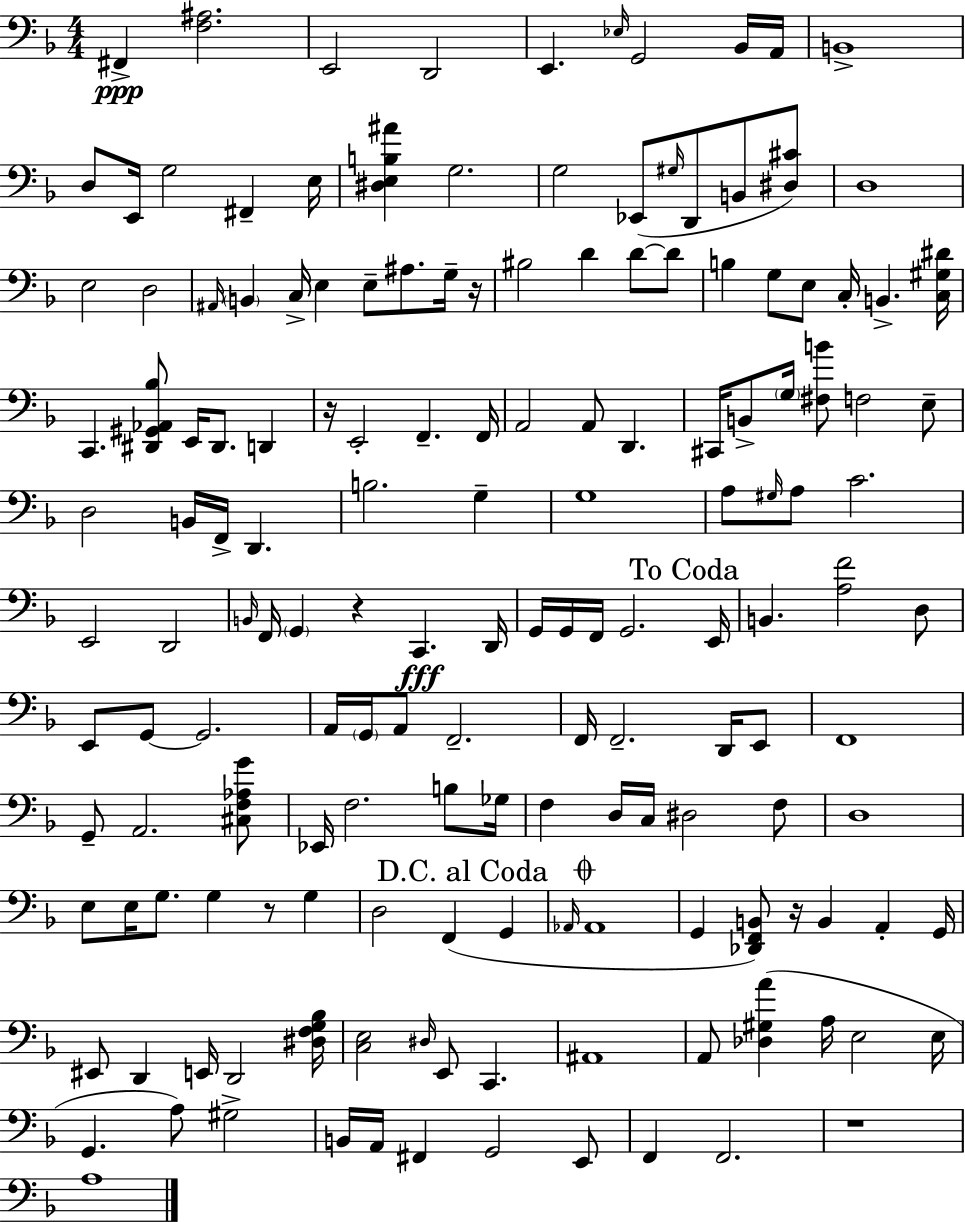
{
  \clef bass
  \numericTimeSignature
  \time 4/4
  \key d \minor
  fis,4->\ppp <f ais>2. | e,2 d,2 | e,4. \grace { ees16 } g,2 bes,16 a,16 | b,1-> | \break d8 e,16 g2 fis,4-- e16 | <dis e b ais'>4 g2. | g2 ees,8( \grace { gis16 } d,8 b,8 <dis cis'>8) | d1 | \break e2 d2 | \grace { ais,16 } \parenthesize b,4 c16-> e4 e8-- ais8. g16-- r16 | bis2 d'4 d'8~ d'8 | b4 g8 e8 c16-. b,4.-> <c gis dis'>16 | \break c,4. <dis, gis, aes, bes>8 e,16 dis,8. d,4 | r16 e,2-. f,4.-- f,16 | a,2 a,8 d,4. | cis,16 b,8-> \parenthesize g16 <fis b'>8 f2 e8-- | \break d2 b,16 f,16-> d,4. | b2. g4-- | g1 | a8 \grace { gis16 } a8 c'2. | \break e,2 d,2 | \grace { b,16 } f,16 \parenthesize g,4 r4 c,4.\fff d,16 | g,16 g,16 f,16 g,2. e,16 | \once \override Score.RehearsalMark.break-visibility = #begin-of-line-invisible \once \override Score.RehearsalMark.self-alignment-X = #RIGHT \mark "To Coda" b,4. <a f'>2 d8 | \break e,8 g,8~ g,2. | a,16 \parenthesize g,16 a,8 f,2.-- | f,16 f,2.-- d,16 e,8 | f,1 | \break g,8-- a,2. <cis f aes g'>8 | ees,16 f2. b8 ges16 | f4 d16 c16 dis2 f8 | d1 | \break e8 e16 g8. g4 r8 g4 | d2 f,4( g,4 | \once \override Score.RehearsalMark.break-visibility = #begin-of-line-invisible \once \override Score.RehearsalMark.self-alignment-X = #RIGHT \mark "D.C. al Coda" \grace { aes,16 } <>^\markup { \musicglyph "scripts.coda" } aes,1 | g,4 <des, f, b,>8) r16 b,4 a,4-. g,16 | \break eis,8 d,4 e,16 d,2 <dis f g bes>16 | <c e>2 \grace { dis16 } e,8 c,4. | ais,1 | a,8 <des gis a'>4( a16 e2 e16 | \break g,4. a8) gis2-> | b,16 a,16 fis,4 g,2 e,8 | f,4 f,2. | r1 | \break a1 | \bar "|."
}